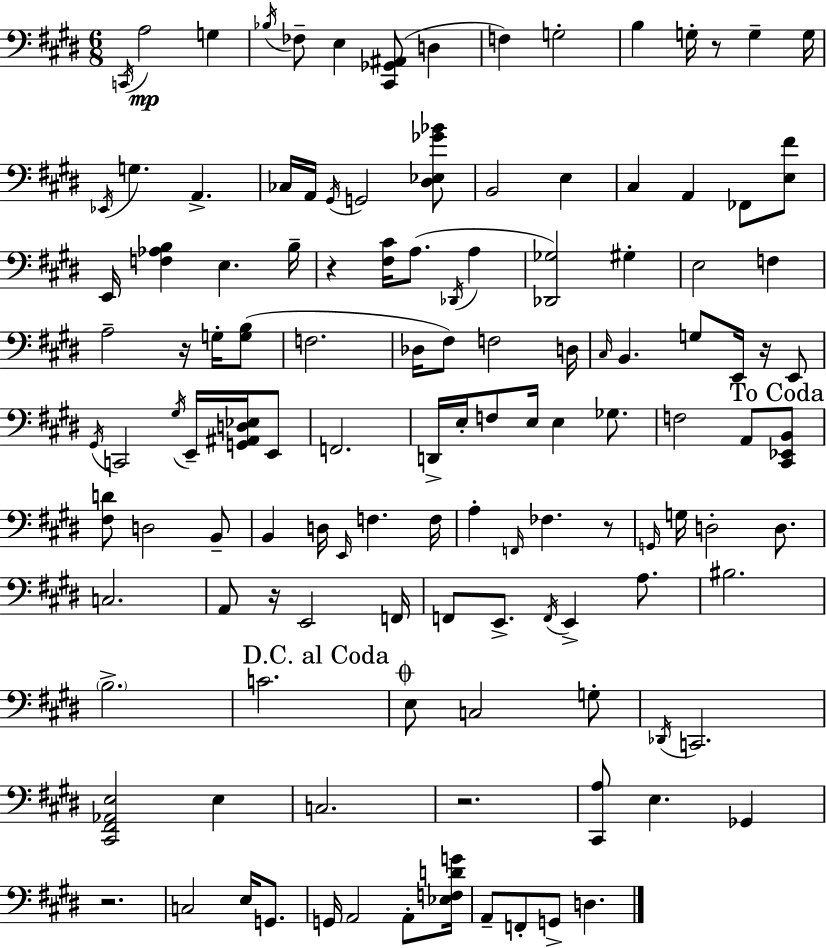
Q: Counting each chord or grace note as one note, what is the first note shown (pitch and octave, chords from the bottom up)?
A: C2